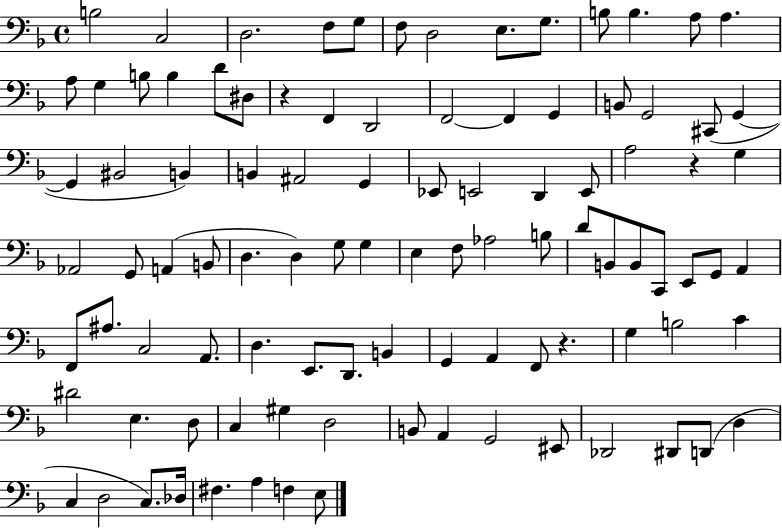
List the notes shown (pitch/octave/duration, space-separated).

B3/h C3/h D3/h. F3/e G3/e F3/e D3/h E3/e. G3/e. B3/e B3/q. A3/e A3/q. A3/e G3/q B3/e B3/q D4/e D#3/e R/q F2/q D2/h F2/h F2/q G2/q B2/e G2/h C#2/e G2/q G2/q B#2/h B2/q B2/q A#2/h G2/q Eb2/e E2/h D2/q E2/e A3/h R/q G3/q Ab2/h G2/e A2/q B2/e D3/q. D3/q G3/e G3/q E3/q F3/e Ab3/h B3/e D4/e B2/e B2/e C2/e E2/e G2/e A2/q F2/e A#3/e. C3/h A2/e. D3/q. E2/e. D2/e. B2/q G2/q A2/q F2/e R/q. G3/q B3/h C4/q D#4/h E3/q. D3/e C3/q G#3/q D3/h B2/e A2/q G2/h E#2/e Db2/h D#2/e D2/e D3/q C3/q D3/h C3/e. Db3/s F#3/q. A3/q F3/q E3/e